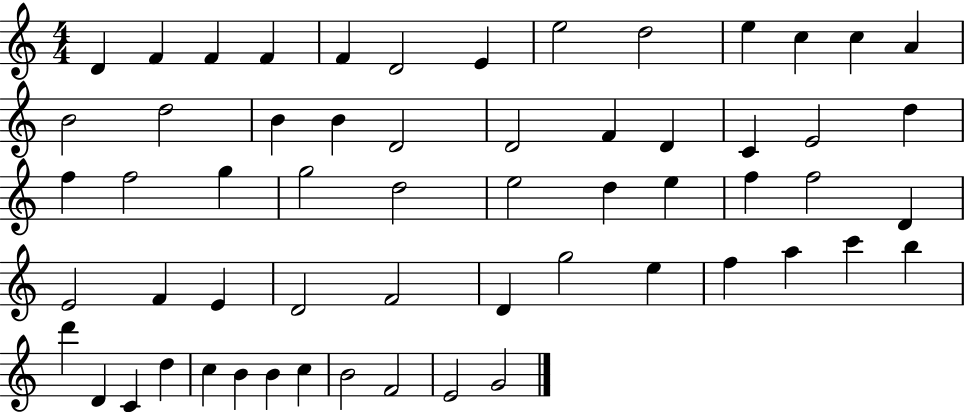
{
  \clef treble
  \numericTimeSignature
  \time 4/4
  \key c \major
  d'4 f'4 f'4 f'4 | f'4 d'2 e'4 | e''2 d''2 | e''4 c''4 c''4 a'4 | \break b'2 d''2 | b'4 b'4 d'2 | d'2 f'4 d'4 | c'4 e'2 d''4 | \break f''4 f''2 g''4 | g''2 d''2 | e''2 d''4 e''4 | f''4 f''2 d'4 | \break e'2 f'4 e'4 | d'2 f'2 | d'4 g''2 e''4 | f''4 a''4 c'''4 b''4 | \break d'''4 d'4 c'4 d''4 | c''4 b'4 b'4 c''4 | b'2 f'2 | e'2 g'2 | \break \bar "|."
}